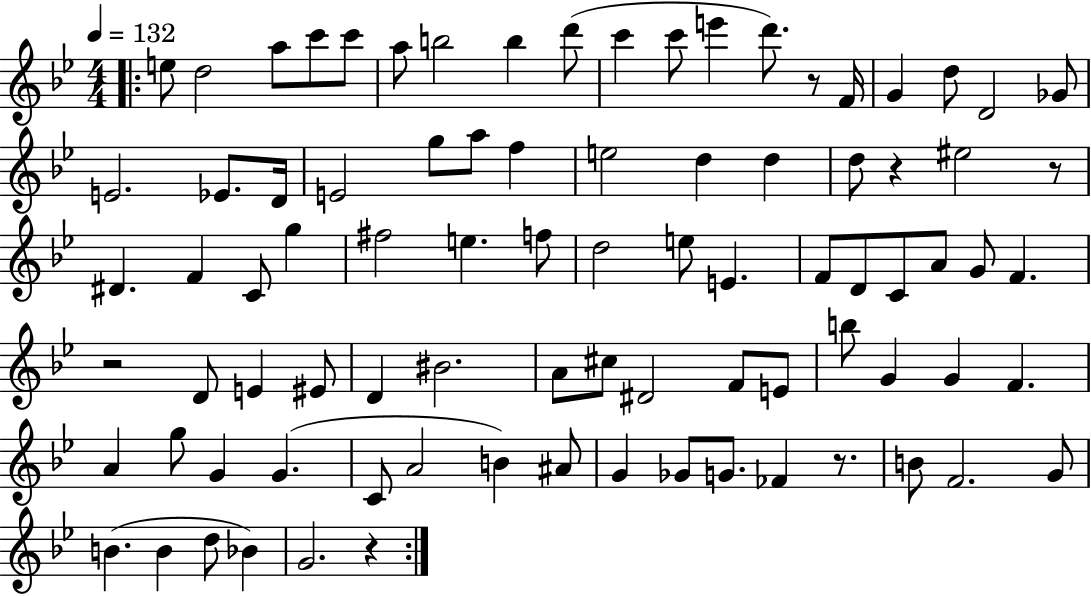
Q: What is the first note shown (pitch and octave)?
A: E5